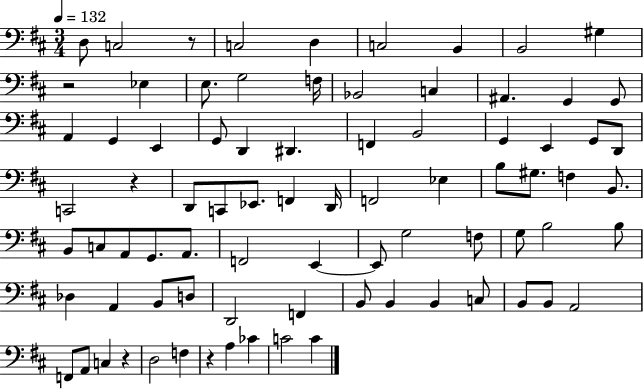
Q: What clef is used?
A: bass